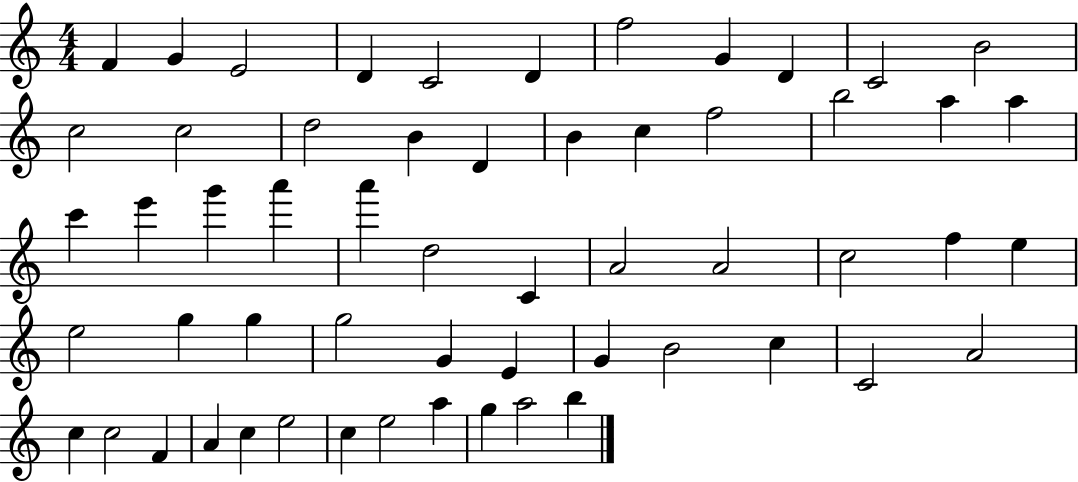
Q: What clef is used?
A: treble